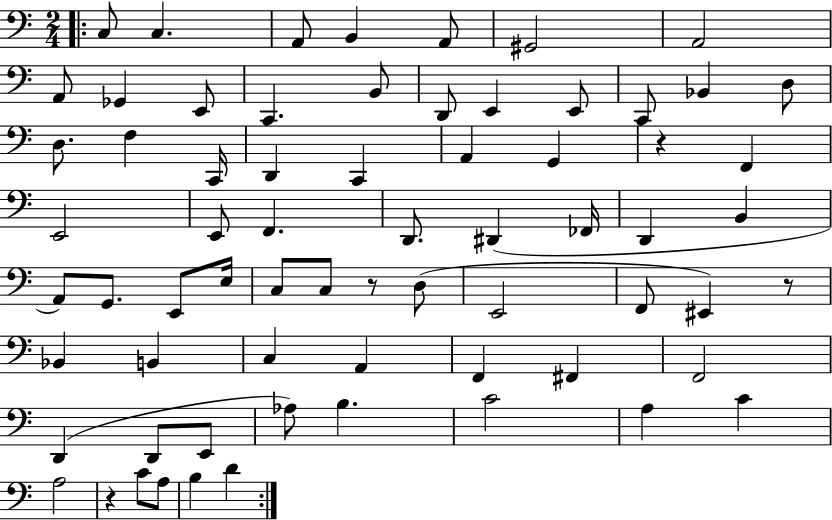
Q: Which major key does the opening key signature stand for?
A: C major